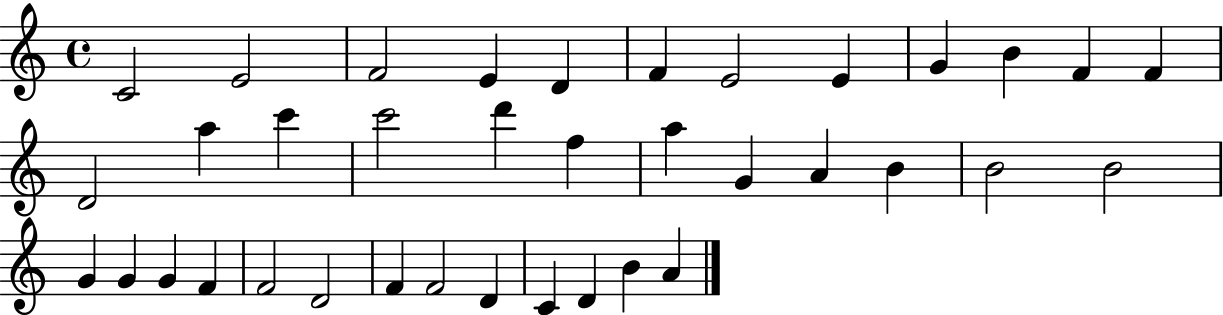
{
  \clef treble
  \time 4/4
  \defaultTimeSignature
  \key c \major
  c'2 e'2 | f'2 e'4 d'4 | f'4 e'2 e'4 | g'4 b'4 f'4 f'4 | \break d'2 a''4 c'''4 | c'''2 d'''4 f''4 | a''4 g'4 a'4 b'4 | b'2 b'2 | \break g'4 g'4 g'4 f'4 | f'2 d'2 | f'4 f'2 d'4 | c'4 d'4 b'4 a'4 | \break \bar "|."
}